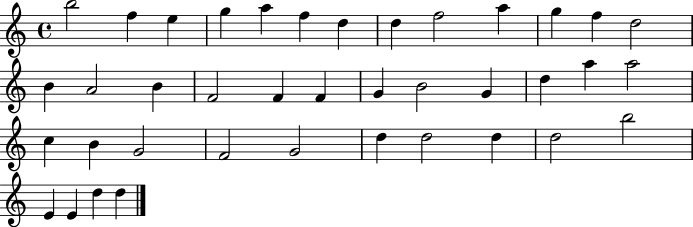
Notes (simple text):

B5/h F5/q E5/q G5/q A5/q F5/q D5/q D5/q F5/h A5/q G5/q F5/q D5/h B4/q A4/h B4/q F4/h F4/q F4/q G4/q B4/h G4/q D5/q A5/q A5/h C5/q B4/q G4/h F4/h G4/h D5/q D5/h D5/q D5/h B5/h E4/q E4/q D5/q D5/q